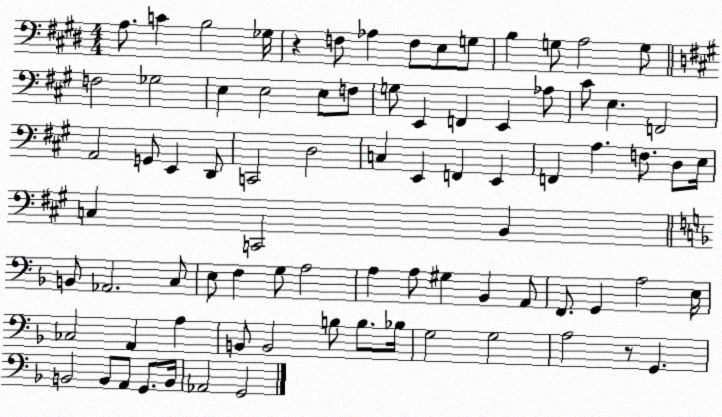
X:1
T:
M:4/4
L:1/8
K:E clef=bass
A,3/2 =C2 B,4 _G,/2 | z2 =F, _A,2 =F, E, =G, | B,2 =G, A,4 =G, ||
K:A clef=bass
=F,4 _G,4 | E,2 E,4 E, =F, | =G, E,,2 =F,,2 E,,2 _A, | C E,3 =F,,4 |
A,,4 =G,, E,,2 D,, | =C,,4 D,4 | =C,2 E,,2 =F,,2 E,,2 | =F,,2 A,3 =F,3/2 D, E,/2 |
=C,2 =C,,4 B,,2 ||
K:F clef=bass
=B,, _A,,6 C, | E, F,2 G, A,4 | A,2 A, ^G,2 B,,2 A,, | F,,3/2 G,,2 A,4 E,/2 |
_C,4 A,,2 A,2 | =B,, =B,,4 =B, =B,3/2 _B,/2 | G,4 G,4 | A,4 z G,,3 |
=B,,4 =B,, A,, G,,3/2 =B,,/2 | _A,,4 G,,4 |]